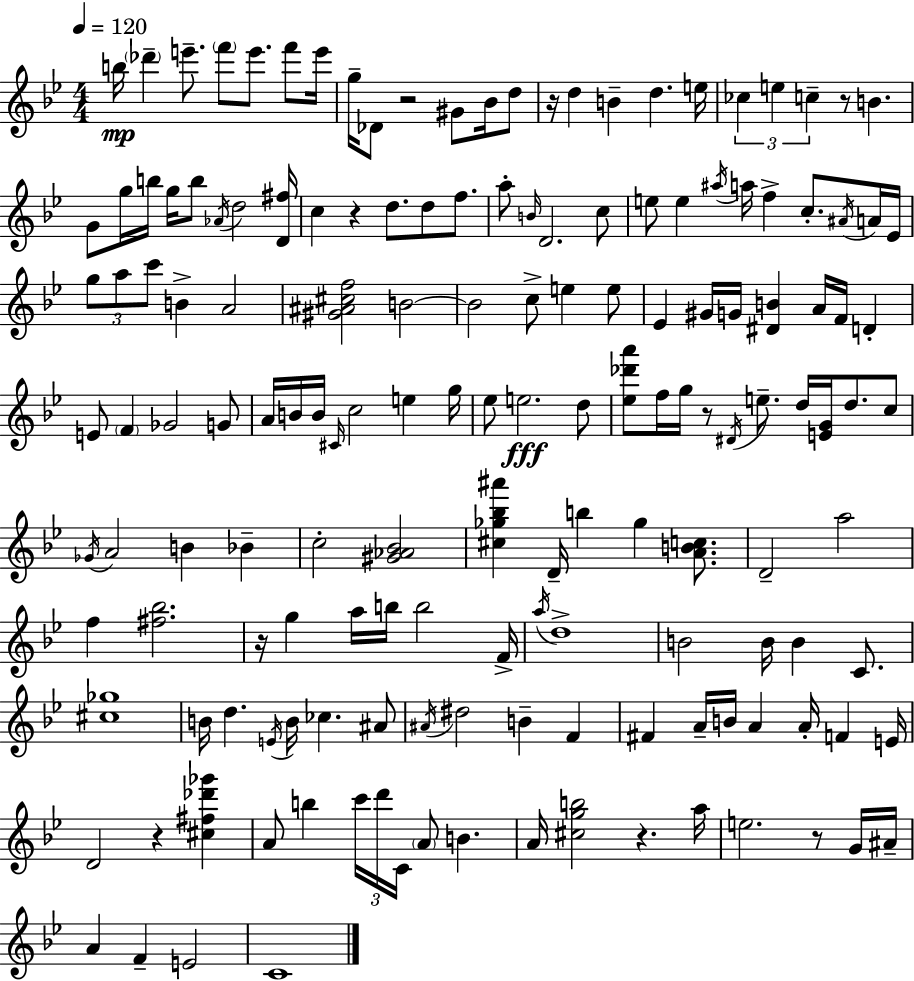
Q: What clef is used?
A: treble